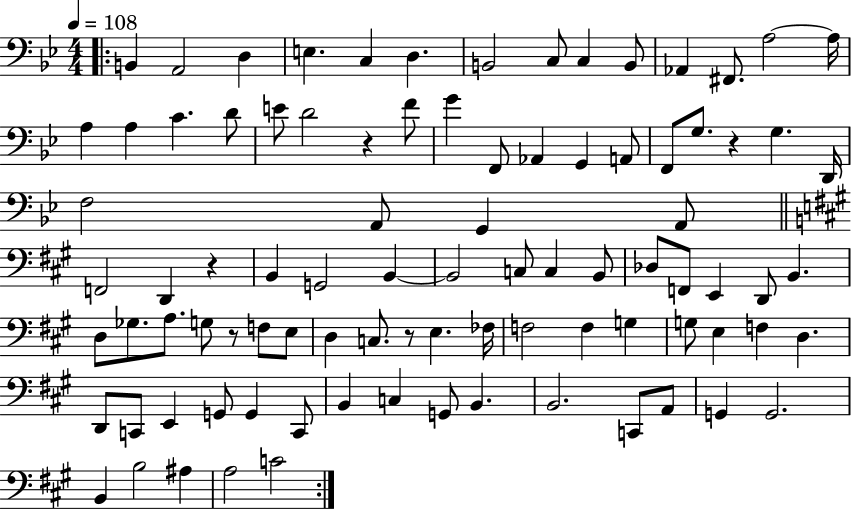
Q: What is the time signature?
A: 4/4